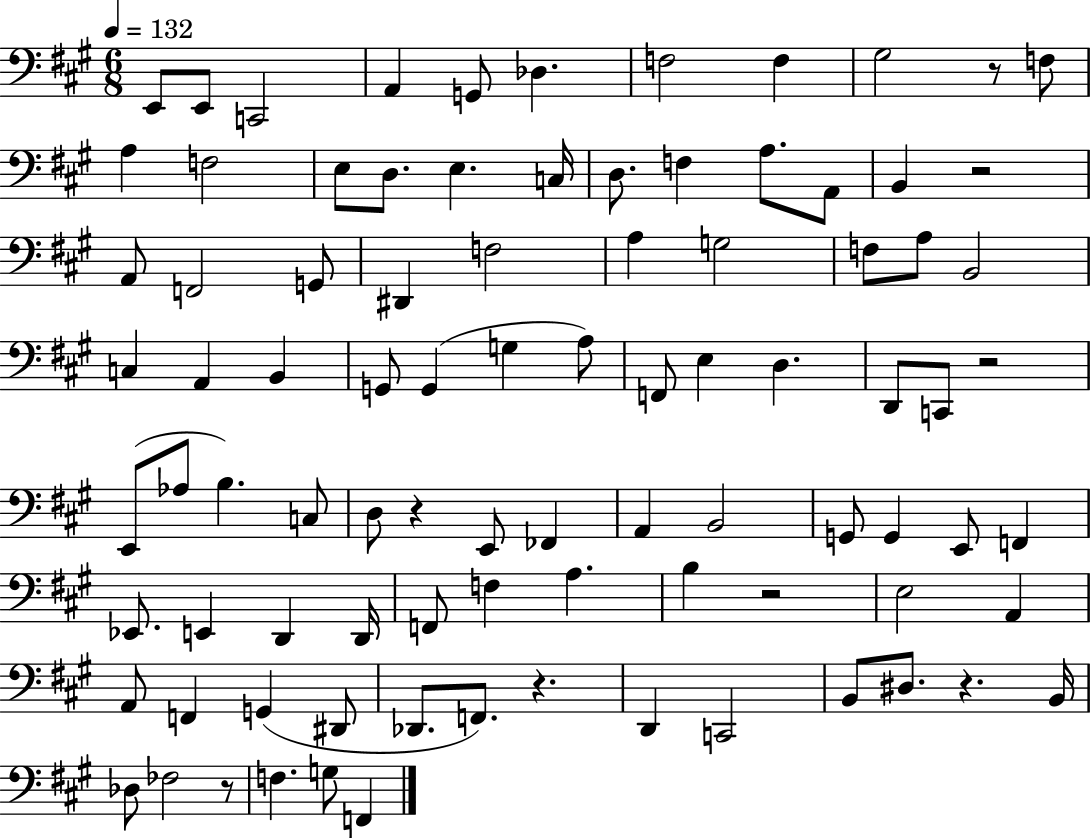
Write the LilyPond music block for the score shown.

{
  \clef bass
  \numericTimeSignature
  \time 6/8
  \key a \major
  \tempo 4 = 132
  e,8 e,8 c,2 | a,4 g,8 des4. | f2 f4 | gis2 r8 f8 | \break a4 f2 | e8 d8. e4. c16 | d8. f4 a8. a,8 | b,4 r2 | \break a,8 f,2 g,8 | dis,4 f2 | a4 g2 | f8 a8 b,2 | \break c4 a,4 b,4 | g,8 g,4( g4 a8) | f,8 e4 d4. | d,8 c,8 r2 | \break e,8( aes8 b4.) c8 | d8 r4 e,8 fes,4 | a,4 b,2 | g,8 g,4 e,8 f,4 | \break ees,8. e,4 d,4 d,16 | f,8 f4 a4. | b4 r2 | e2 a,4 | \break a,8 f,4 g,4( dis,8 | des,8. f,8.) r4. | d,4 c,2 | b,8 dis8. r4. b,16 | \break des8 fes2 r8 | f4. g8 f,4 | \bar "|."
}